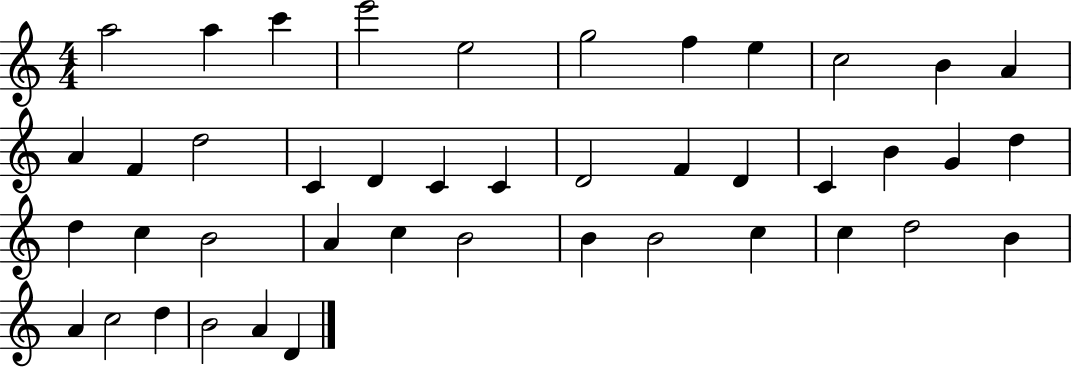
{
  \clef treble
  \numericTimeSignature
  \time 4/4
  \key c \major
  a''2 a''4 c'''4 | e'''2 e''2 | g''2 f''4 e''4 | c''2 b'4 a'4 | \break a'4 f'4 d''2 | c'4 d'4 c'4 c'4 | d'2 f'4 d'4 | c'4 b'4 g'4 d''4 | \break d''4 c''4 b'2 | a'4 c''4 b'2 | b'4 b'2 c''4 | c''4 d''2 b'4 | \break a'4 c''2 d''4 | b'2 a'4 d'4 | \bar "|."
}